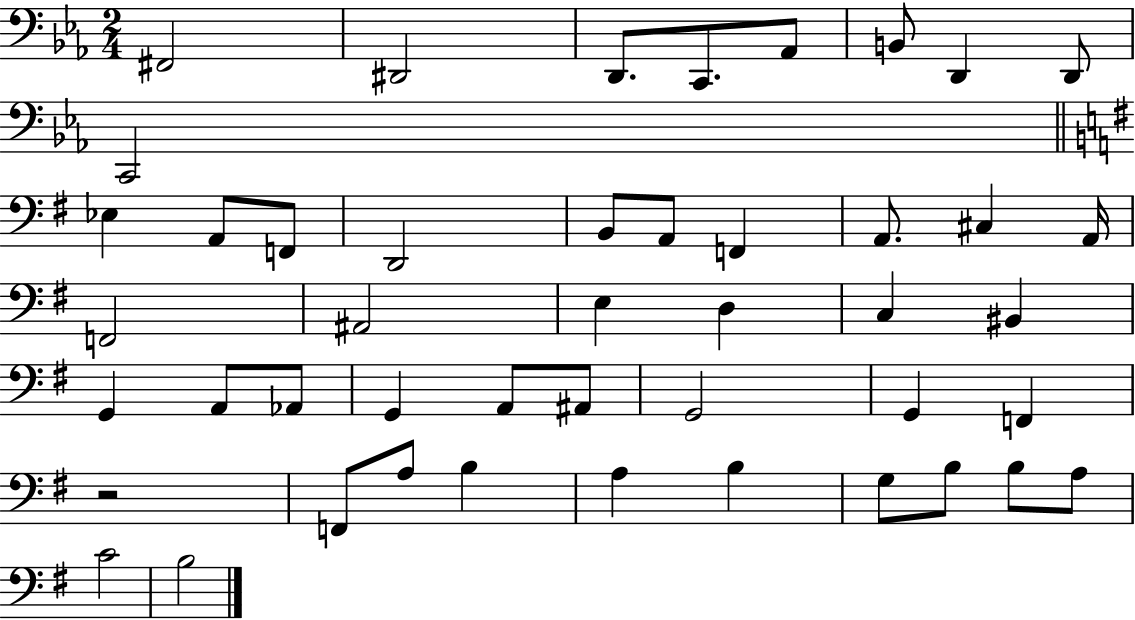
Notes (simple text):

F#2/h D#2/h D2/e. C2/e. Ab2/e B2/e D2/q D2/e C2/h Eb3/q A2/e F2/e D2/h B2/e A2/e F2/q A2/e. C#3/q A2/s F2/h A#2/h E3/q D3/q C3/q B#2/q G2/q A2/e Ab2/e G2/q A2/e A#2/e G2/h G2/q F2/q R/h F2/e A3/e B3/q A3/q B3/q G3/e B3/e B3/e A3/e C4/h B3/h